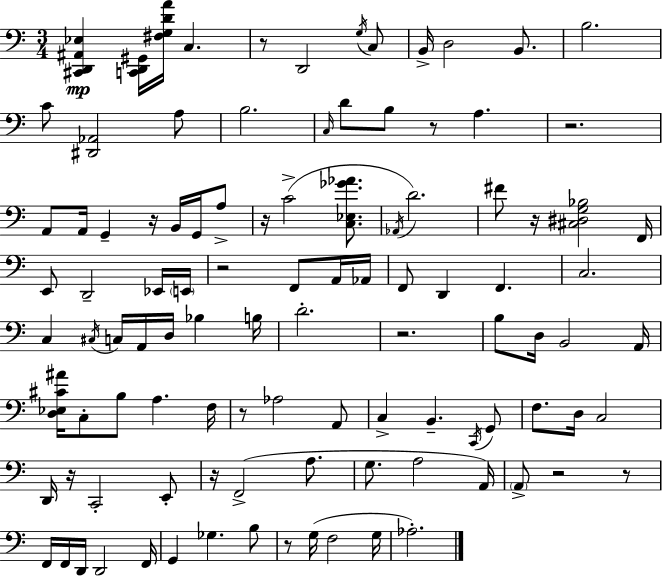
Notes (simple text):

[C#2,D2,A#2,Eb3]/q [C2,D2,G#2]/s [F#3,G3,D4,A4]/s C3/q. R/e D2/h {G3/s} C3/e B2/s D3/h B2/e. B3/h. C4/e [D#2,Ab2]/h A3/e B3/h. {C3/s} D4/e B3/e R/e A3/q. R/h. A2/e A2/s G2/q R/s B2/s G2/s A3/e R/s C4/h [C3,Eb3,Gb4,Ab4]/e. {Ab2/s} D4/h. F#4/e R/s [C#3,D#3,G3,Bb3]/h F2/s E2/e D2/h Eb2/s E2/s R/h F2/e A2/s Ab2/s F2/e D2/q F2/q. C3/h. C3/q {C#3/s} C3/s A2/s D3/s Bb3/q B3/s D4/h. R/h. B3/e D3/s B2/h A2/s [D3,Eb3,C#4,A#4]/s C3/e B3/e A3/q. F3/s R/e Ab3/h A2/e C3/q B2/q. {C2/s} G2/e F3/e. D3/s C3/h D2/s R/s C2/h E2/e R/s F2/h A3/e. G3/e. A3/h A2/s A2/e R/h R/e F2/s F2/s D2/s D2/h F2/s G2/q Gb3/q. B3/e R/e G3/s F3/h G3/s Ab3/h.